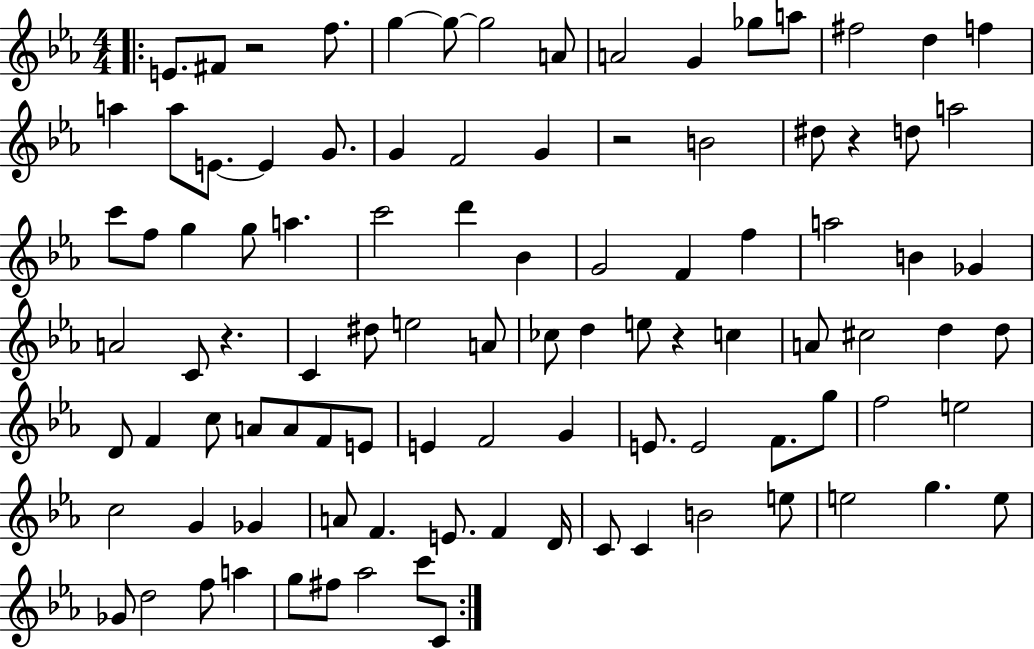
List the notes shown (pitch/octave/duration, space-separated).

E4/e. F#4/e R/h F5/e. G5/q G5/e G5/h A4/e A4/h G4/q Gb5/e A5/e F#5/h D5/q F5/q A5/q A5/e E4/e. E4/q G4/e. G4/q F4/h G4/q R/h B4/h D#5/e R/q D5/e A5/h C6/e F5/e G5/q G5/e A5/q. C6/h D6/q Bb4/q G4/h F4/q F5/q A5/h B4/q Gb4/q A4/h C4/e R/q. C4/q D#5/e E5/h A4/e Cb5/e D5/q E5/e R/q C5/q A4/e C#5/h D5/q D5/e D4/e F4/q C5/e A4/e A4/e F4/e E4/e E4/q F4/h G4/q E4/e. E4/h F4/e. G5/e F5/h E5/h C5/h G4/q Gb4/q A4/e F4/q. E4/e. F4/q D4/s C4/e C4/q B4/h E5/e E5/h G5/q. E5/e Gb4/e D5/h F5/e A5/q G5/e F#5/e Ab5/h C6/e C4/e